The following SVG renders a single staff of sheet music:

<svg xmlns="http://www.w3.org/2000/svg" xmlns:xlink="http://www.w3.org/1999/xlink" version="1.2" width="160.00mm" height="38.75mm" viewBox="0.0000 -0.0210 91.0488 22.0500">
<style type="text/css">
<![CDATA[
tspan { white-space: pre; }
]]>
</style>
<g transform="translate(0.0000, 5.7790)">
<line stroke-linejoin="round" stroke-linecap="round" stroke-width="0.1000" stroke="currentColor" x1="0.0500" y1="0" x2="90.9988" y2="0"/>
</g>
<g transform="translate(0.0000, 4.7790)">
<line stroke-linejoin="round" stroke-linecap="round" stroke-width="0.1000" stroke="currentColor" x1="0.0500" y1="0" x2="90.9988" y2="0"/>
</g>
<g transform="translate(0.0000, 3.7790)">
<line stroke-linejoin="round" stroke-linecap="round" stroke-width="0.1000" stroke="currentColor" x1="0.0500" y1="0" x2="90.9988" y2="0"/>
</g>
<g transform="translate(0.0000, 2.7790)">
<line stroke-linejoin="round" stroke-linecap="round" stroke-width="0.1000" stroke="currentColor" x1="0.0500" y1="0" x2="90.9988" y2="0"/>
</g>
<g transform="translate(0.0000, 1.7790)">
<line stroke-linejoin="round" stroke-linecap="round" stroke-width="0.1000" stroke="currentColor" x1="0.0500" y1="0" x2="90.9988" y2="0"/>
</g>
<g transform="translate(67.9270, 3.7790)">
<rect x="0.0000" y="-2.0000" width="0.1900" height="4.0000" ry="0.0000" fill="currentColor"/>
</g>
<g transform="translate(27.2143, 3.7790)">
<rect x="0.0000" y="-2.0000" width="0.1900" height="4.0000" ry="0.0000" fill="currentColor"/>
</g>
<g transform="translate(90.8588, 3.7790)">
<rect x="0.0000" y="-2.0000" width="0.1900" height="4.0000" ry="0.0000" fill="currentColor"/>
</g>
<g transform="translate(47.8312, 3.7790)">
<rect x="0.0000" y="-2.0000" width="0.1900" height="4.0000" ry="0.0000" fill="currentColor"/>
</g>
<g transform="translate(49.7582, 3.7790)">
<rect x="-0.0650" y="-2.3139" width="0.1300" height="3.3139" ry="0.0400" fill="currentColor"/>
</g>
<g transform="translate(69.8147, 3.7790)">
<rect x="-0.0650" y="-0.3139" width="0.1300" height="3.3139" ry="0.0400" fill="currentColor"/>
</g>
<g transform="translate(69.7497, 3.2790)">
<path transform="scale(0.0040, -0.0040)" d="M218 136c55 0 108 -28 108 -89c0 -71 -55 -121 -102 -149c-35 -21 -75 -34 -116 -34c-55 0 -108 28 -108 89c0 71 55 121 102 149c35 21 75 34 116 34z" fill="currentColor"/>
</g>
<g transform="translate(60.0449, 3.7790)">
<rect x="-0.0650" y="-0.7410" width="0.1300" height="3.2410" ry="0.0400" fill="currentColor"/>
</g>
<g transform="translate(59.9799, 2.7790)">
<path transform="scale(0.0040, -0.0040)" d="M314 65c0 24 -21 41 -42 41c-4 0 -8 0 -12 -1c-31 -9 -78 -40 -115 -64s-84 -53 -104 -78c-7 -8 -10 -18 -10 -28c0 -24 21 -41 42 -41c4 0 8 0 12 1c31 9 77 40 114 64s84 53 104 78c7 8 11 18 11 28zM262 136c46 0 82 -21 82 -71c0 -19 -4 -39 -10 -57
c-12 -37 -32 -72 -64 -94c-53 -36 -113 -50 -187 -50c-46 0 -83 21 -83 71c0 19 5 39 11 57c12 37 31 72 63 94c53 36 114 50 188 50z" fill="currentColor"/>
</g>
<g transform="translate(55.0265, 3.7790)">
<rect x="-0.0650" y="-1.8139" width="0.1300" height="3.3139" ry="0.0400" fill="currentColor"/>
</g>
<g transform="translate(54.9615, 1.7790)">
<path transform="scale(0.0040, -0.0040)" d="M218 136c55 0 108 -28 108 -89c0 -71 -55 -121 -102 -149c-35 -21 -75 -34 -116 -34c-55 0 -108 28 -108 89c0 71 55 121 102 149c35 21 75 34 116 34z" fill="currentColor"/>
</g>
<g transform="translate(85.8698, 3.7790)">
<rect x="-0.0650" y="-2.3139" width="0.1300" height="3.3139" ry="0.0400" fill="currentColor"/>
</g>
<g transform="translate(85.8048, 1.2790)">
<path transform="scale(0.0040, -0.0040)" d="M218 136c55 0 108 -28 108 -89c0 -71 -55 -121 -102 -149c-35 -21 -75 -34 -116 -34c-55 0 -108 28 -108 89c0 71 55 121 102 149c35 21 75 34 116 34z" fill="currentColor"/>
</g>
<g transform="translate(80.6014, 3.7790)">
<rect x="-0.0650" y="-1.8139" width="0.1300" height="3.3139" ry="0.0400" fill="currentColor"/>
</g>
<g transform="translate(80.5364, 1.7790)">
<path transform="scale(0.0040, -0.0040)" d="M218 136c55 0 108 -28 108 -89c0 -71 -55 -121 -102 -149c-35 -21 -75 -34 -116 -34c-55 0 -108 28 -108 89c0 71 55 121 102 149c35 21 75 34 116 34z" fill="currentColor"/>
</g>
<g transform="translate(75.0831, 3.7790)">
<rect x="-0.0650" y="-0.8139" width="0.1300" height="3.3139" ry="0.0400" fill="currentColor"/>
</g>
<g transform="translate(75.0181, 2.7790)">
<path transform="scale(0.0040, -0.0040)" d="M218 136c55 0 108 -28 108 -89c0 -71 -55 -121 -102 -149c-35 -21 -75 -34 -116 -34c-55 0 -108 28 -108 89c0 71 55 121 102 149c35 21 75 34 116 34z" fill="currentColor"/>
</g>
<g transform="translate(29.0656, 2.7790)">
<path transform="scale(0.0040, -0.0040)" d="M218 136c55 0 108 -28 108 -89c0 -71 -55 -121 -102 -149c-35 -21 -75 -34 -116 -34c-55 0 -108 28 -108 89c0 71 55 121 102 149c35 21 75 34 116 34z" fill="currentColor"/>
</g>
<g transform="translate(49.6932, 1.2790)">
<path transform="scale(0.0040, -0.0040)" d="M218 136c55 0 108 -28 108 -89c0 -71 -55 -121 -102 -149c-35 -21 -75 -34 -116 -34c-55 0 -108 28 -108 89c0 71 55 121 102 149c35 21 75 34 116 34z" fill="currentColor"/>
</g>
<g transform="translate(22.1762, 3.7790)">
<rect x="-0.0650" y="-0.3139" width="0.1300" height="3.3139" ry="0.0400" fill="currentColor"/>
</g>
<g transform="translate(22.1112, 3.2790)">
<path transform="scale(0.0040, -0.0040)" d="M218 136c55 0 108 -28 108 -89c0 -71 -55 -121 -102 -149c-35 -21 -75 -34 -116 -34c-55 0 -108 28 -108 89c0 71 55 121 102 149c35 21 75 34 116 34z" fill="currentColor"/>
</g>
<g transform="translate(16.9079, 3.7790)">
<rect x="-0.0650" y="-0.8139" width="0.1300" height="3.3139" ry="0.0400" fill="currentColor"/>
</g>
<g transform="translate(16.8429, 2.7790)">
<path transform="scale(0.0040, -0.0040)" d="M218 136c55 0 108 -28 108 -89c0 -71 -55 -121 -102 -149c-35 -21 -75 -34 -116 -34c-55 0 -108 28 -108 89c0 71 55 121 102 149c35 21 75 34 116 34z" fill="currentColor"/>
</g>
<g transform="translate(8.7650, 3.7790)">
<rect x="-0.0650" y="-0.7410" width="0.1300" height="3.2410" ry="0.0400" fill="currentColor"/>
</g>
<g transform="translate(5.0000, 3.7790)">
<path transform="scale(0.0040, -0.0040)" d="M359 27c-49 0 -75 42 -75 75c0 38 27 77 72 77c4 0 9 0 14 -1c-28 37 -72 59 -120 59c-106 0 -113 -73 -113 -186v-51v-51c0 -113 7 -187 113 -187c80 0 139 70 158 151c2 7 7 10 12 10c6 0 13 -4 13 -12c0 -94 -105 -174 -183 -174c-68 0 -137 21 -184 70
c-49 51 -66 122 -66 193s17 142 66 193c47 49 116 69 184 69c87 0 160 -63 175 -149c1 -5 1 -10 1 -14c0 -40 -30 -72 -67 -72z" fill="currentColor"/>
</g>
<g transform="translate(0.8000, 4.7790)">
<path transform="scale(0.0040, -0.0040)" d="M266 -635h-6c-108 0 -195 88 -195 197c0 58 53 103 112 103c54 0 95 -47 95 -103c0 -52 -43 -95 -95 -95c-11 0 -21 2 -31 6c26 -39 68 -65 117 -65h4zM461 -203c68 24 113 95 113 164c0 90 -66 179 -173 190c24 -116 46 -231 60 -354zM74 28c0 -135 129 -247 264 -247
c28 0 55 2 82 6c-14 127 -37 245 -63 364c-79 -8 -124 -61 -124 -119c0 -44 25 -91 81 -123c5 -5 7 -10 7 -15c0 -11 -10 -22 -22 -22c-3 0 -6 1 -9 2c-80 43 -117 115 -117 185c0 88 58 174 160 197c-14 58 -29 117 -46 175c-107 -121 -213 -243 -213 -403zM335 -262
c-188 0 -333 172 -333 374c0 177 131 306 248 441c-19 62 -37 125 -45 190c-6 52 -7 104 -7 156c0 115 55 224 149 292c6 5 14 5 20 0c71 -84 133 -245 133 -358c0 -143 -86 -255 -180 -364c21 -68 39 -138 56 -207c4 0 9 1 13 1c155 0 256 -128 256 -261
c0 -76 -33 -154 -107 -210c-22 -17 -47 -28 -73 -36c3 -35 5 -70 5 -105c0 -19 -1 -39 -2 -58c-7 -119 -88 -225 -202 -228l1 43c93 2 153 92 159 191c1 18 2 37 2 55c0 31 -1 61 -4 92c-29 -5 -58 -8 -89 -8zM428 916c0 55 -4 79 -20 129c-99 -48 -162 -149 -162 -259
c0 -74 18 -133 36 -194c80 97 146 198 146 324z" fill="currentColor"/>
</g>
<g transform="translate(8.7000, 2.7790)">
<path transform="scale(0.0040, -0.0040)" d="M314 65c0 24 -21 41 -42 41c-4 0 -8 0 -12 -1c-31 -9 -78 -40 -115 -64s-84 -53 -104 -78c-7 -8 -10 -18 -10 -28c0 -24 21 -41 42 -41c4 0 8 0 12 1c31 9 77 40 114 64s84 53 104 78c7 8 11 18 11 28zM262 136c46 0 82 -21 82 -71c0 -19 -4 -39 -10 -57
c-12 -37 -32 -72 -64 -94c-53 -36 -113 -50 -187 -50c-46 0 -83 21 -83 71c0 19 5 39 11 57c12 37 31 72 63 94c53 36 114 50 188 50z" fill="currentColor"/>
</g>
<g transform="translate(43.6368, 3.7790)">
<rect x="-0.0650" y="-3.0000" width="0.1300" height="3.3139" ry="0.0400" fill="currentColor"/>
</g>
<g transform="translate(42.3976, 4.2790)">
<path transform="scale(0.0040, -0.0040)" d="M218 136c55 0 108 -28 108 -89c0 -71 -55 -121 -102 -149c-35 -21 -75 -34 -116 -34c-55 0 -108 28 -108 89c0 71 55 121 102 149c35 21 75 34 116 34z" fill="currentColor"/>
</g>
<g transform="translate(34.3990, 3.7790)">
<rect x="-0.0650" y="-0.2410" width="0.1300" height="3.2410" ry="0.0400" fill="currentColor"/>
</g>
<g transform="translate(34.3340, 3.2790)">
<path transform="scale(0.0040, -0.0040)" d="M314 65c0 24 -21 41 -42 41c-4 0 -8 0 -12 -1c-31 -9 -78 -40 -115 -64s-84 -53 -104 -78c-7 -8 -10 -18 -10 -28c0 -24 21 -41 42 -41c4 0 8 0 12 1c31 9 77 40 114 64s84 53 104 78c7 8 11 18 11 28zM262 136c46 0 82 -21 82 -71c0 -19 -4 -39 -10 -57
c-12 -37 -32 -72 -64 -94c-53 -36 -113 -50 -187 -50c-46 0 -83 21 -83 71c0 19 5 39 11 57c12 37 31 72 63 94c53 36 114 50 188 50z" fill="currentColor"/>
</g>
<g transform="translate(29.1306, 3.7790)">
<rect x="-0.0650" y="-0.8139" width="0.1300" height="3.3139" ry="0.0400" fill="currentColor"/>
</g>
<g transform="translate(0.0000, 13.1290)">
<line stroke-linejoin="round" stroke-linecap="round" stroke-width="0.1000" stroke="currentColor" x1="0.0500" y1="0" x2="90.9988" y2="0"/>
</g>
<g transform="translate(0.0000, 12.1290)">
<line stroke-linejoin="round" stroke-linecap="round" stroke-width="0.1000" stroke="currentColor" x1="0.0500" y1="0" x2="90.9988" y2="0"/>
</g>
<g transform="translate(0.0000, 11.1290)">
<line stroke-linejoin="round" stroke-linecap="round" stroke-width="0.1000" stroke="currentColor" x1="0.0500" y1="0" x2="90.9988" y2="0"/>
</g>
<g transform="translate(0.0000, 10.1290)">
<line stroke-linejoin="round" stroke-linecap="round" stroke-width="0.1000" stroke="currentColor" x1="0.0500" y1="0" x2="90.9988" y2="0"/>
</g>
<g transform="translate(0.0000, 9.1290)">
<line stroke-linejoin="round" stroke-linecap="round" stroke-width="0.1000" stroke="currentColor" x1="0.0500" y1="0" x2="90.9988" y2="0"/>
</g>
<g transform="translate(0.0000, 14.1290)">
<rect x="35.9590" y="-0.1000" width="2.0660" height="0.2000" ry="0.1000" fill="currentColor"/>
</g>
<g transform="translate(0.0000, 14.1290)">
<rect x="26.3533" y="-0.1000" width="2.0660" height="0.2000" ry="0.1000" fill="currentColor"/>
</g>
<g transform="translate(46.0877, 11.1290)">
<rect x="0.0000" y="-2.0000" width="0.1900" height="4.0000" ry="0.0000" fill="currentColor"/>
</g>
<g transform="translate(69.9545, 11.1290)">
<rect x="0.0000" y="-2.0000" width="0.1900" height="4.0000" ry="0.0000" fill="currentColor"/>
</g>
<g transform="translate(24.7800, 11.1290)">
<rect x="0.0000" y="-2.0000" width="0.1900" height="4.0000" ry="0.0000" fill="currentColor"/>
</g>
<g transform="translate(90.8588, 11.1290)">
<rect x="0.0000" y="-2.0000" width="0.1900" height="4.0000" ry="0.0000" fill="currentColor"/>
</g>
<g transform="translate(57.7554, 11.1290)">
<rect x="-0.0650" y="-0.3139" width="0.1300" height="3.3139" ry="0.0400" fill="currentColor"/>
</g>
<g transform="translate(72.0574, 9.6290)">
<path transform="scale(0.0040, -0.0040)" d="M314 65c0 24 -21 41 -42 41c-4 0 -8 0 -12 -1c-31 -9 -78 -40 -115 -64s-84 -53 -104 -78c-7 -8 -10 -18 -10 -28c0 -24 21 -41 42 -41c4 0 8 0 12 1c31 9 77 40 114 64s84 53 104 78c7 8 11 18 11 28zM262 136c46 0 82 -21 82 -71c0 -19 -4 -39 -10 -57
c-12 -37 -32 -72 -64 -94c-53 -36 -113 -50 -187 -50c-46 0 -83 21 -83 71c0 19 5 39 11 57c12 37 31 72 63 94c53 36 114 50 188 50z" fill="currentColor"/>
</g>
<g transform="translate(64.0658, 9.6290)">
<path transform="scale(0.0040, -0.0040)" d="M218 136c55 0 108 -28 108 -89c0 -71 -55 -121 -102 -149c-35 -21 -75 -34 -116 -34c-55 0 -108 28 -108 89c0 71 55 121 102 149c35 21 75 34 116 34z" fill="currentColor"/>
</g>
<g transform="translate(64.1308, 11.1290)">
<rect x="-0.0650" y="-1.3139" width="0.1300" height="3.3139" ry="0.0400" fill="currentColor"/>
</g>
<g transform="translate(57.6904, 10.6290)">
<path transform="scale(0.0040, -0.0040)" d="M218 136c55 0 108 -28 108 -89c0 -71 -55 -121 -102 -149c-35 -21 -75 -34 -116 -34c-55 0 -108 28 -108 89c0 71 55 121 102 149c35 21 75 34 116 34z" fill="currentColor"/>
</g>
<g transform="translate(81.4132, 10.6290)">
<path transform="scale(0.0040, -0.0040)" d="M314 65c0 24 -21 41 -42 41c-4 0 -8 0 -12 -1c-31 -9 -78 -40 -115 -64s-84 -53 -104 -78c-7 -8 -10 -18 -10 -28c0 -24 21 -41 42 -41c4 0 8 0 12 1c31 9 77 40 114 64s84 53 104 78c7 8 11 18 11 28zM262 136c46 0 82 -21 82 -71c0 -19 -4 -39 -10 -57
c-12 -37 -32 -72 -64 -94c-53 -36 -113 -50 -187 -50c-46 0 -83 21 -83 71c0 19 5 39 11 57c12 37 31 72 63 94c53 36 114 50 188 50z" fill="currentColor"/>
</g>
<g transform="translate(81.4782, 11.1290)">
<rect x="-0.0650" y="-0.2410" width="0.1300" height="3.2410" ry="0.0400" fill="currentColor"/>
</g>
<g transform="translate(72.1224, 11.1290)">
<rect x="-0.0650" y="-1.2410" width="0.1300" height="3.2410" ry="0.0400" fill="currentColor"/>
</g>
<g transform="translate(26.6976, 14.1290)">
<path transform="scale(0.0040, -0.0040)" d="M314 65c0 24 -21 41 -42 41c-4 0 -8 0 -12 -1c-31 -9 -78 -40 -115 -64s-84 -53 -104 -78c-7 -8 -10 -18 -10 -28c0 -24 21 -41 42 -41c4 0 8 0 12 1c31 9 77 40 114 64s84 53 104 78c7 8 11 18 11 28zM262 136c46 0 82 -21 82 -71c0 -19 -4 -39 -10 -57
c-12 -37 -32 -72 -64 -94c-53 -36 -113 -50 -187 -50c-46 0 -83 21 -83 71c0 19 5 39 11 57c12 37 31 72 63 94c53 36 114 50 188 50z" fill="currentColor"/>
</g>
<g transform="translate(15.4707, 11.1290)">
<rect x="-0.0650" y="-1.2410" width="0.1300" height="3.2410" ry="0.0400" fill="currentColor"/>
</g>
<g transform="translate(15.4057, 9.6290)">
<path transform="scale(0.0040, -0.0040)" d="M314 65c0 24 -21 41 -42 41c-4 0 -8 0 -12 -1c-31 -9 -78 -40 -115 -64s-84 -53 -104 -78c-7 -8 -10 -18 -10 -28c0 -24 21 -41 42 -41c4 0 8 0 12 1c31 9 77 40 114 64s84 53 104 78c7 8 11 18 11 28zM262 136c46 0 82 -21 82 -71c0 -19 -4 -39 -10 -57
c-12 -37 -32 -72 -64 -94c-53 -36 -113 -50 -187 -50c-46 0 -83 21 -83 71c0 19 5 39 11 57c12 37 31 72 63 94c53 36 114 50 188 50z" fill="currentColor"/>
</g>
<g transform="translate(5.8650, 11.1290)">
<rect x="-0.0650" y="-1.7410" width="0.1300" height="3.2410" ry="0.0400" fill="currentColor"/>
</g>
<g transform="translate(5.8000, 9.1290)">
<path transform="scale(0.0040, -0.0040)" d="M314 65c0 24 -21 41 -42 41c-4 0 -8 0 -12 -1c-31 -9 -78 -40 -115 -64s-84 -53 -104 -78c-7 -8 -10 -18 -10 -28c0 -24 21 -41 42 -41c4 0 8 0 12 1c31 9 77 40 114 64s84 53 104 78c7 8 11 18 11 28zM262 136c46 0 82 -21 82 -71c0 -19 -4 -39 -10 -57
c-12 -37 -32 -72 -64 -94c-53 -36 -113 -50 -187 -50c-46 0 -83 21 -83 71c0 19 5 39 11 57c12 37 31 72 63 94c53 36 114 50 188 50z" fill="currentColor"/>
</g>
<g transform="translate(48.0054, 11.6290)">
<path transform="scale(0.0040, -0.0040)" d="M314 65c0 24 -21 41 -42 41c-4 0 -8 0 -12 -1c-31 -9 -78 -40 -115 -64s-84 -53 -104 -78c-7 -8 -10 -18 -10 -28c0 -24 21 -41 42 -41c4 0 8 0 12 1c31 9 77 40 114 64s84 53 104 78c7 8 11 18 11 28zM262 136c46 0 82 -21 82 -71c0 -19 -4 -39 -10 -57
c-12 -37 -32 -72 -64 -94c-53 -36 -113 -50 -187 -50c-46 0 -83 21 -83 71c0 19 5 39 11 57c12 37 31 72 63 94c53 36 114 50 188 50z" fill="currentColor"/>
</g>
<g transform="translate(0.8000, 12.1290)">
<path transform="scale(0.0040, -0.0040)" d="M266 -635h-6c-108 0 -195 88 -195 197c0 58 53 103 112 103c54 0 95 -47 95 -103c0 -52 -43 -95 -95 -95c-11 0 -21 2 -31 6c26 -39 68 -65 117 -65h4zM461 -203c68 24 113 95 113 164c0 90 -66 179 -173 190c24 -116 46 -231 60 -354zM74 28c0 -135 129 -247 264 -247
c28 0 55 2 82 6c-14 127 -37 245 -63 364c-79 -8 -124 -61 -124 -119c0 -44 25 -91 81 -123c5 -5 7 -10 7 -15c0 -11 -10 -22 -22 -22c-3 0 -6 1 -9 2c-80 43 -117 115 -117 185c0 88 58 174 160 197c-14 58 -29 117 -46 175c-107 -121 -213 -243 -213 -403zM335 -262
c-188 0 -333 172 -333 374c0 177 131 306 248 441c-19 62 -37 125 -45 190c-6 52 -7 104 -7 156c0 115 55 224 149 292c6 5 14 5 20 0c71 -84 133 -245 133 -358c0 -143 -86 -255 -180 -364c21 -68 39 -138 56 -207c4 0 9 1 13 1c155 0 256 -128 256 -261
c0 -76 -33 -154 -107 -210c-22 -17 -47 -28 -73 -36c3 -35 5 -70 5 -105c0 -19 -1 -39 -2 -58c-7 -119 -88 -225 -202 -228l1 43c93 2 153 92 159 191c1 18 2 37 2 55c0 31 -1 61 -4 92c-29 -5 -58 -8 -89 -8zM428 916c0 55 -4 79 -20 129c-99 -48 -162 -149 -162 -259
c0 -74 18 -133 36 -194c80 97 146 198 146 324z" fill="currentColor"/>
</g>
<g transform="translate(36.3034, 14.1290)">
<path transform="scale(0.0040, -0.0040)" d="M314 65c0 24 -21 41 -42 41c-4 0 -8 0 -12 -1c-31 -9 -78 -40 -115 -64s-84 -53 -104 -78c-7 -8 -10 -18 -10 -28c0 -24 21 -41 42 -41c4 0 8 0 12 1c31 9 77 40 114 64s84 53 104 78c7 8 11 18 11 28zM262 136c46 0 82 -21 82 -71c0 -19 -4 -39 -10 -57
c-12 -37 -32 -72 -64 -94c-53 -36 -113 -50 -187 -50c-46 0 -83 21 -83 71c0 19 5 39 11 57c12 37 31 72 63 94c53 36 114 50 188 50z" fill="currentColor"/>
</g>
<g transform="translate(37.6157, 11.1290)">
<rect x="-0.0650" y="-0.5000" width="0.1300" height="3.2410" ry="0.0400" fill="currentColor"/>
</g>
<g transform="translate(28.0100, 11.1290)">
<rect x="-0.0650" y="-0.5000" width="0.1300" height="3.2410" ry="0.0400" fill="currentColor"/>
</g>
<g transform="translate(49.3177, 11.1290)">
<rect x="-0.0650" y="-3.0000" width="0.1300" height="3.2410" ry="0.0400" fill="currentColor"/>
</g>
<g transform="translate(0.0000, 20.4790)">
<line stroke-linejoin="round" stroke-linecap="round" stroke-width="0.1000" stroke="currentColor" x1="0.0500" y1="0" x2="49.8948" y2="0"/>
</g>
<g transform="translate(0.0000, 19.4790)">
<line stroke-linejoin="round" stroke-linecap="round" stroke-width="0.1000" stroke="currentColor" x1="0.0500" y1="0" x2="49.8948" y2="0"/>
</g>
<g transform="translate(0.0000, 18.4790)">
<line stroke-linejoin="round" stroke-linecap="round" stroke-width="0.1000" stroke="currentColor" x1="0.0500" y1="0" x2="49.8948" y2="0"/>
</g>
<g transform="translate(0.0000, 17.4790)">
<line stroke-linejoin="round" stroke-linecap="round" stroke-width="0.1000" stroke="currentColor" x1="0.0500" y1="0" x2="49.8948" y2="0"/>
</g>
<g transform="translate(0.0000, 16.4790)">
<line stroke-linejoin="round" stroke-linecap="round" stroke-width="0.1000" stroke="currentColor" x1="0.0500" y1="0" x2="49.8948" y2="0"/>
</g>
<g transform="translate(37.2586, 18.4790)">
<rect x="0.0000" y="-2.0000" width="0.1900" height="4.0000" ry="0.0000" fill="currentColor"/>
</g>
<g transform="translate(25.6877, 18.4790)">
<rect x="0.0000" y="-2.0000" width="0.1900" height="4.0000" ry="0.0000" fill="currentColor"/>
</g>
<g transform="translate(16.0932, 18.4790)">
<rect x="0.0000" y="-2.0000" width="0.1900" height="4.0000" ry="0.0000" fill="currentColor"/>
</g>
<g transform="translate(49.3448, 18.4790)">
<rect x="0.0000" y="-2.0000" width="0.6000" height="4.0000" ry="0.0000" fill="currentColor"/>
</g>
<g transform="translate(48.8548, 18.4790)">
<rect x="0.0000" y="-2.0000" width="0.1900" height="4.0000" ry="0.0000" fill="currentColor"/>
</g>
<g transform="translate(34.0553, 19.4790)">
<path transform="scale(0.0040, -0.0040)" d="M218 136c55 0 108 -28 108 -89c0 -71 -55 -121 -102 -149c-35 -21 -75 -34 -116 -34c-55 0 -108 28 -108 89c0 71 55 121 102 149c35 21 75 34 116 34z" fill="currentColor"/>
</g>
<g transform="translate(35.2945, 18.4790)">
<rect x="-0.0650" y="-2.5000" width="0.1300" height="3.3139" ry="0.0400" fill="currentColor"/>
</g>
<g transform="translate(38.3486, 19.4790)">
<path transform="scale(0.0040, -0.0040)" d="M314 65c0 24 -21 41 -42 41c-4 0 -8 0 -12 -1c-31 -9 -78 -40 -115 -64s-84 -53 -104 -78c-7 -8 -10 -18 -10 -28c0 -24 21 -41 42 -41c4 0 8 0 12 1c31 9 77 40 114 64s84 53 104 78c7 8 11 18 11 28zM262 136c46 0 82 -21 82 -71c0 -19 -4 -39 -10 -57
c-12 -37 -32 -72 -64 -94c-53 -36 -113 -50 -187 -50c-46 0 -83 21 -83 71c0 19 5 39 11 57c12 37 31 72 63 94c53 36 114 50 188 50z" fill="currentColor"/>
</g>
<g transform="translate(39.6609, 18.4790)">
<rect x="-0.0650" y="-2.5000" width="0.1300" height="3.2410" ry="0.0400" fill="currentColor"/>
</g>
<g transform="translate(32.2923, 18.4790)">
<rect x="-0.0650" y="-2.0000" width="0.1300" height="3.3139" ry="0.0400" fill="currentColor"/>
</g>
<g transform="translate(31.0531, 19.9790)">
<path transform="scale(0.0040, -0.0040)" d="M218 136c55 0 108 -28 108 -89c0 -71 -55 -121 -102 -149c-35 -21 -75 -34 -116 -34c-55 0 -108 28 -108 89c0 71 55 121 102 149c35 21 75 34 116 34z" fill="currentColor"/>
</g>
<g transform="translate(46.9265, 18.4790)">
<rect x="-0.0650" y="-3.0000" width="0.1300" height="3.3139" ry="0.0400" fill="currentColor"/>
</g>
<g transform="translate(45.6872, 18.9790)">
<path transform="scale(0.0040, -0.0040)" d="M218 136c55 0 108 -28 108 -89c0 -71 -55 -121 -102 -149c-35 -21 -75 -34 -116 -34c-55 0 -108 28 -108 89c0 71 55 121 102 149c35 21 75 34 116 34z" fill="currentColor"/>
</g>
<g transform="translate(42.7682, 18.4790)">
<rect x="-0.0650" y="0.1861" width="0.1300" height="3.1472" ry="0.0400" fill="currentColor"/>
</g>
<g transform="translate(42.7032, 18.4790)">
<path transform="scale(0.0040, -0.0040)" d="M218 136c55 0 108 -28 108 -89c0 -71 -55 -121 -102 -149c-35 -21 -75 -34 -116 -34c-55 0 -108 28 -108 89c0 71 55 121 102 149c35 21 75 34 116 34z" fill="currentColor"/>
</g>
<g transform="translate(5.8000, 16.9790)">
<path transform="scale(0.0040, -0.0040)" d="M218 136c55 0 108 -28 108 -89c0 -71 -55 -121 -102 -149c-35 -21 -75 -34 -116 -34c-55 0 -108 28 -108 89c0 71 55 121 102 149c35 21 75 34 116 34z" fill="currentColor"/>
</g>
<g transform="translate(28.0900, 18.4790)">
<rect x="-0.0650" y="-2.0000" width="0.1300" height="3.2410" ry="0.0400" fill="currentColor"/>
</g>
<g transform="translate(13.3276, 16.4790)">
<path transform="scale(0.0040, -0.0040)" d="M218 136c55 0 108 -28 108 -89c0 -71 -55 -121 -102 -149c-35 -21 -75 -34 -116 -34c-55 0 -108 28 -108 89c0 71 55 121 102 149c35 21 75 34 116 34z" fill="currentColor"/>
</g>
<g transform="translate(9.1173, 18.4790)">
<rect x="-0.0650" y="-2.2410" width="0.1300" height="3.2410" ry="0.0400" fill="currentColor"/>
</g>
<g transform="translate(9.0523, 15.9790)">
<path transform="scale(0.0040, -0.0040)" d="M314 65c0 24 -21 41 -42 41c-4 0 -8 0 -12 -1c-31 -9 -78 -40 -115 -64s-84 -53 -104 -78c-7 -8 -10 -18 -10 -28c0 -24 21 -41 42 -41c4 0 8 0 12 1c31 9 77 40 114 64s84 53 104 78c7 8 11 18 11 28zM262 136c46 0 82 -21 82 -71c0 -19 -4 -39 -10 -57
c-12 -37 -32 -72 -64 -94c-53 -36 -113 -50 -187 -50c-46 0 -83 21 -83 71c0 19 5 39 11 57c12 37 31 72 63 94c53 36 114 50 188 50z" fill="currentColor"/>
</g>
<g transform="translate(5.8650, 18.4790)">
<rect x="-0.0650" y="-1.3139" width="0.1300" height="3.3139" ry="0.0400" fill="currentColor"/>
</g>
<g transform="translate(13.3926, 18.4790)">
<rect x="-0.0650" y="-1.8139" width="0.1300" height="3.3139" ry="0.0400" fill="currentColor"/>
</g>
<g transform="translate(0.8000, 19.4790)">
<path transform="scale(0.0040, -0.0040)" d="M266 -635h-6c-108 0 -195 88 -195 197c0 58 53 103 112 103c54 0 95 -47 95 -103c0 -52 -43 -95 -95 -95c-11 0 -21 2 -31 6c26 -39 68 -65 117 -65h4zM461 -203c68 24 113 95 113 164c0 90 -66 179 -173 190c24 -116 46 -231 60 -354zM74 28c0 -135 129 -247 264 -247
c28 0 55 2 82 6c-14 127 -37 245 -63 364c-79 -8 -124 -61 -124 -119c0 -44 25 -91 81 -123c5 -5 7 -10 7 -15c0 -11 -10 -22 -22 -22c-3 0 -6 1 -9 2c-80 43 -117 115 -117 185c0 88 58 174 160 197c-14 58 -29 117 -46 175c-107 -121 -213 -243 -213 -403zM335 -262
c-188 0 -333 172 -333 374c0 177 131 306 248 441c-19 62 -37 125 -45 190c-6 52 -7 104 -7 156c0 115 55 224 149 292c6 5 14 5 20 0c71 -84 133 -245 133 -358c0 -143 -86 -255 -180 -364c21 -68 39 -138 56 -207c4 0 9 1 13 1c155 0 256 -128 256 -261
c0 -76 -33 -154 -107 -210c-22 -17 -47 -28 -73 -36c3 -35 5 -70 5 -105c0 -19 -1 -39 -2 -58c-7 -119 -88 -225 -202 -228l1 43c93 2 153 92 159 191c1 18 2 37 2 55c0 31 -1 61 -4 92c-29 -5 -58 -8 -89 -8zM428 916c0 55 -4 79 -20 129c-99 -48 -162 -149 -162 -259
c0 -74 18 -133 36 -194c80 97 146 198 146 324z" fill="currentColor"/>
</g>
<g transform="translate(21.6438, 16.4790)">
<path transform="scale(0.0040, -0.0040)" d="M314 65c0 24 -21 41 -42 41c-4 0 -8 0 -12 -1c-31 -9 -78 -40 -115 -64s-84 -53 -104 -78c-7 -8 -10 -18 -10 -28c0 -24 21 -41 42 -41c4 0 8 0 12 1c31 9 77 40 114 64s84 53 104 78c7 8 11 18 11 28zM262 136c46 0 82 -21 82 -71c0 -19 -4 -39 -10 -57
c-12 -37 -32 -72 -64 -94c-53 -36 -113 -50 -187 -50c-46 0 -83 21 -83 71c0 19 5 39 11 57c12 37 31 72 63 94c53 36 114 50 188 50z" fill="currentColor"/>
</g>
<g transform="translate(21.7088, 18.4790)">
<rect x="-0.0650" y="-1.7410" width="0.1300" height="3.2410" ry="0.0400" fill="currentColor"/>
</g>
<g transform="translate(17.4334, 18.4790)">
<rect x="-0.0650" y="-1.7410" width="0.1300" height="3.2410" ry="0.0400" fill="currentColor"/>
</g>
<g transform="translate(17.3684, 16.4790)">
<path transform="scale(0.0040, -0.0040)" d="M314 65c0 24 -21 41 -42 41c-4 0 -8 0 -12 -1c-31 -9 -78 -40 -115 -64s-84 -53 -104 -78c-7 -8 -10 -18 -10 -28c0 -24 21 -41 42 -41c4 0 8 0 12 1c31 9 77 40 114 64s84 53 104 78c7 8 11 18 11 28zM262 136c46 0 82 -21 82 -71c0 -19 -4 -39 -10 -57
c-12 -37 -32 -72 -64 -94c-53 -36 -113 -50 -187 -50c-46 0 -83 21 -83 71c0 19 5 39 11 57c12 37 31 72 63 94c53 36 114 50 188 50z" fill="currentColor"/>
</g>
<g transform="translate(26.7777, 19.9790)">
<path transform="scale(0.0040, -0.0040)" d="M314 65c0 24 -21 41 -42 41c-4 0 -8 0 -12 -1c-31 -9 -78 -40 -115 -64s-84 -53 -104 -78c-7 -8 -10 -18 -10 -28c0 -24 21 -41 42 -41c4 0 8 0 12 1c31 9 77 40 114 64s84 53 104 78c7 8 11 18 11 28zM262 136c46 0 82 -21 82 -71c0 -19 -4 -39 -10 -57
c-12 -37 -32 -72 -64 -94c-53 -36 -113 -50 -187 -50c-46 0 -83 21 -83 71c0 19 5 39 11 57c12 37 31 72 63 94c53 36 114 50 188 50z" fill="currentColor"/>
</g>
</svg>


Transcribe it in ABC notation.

X:1
T:
M:C
L:1/8
K:C
d4 d2 c2 | d2 c4 A2 | g2 f2 d4 | c2 d2 f2 g2 |
f4 e4 | C4 C4 | A4 c2 e2 | e4 c4 |
e2 g4 f2 | f4 f4 | F4 F2 G2 | G4 B2 A2 |]